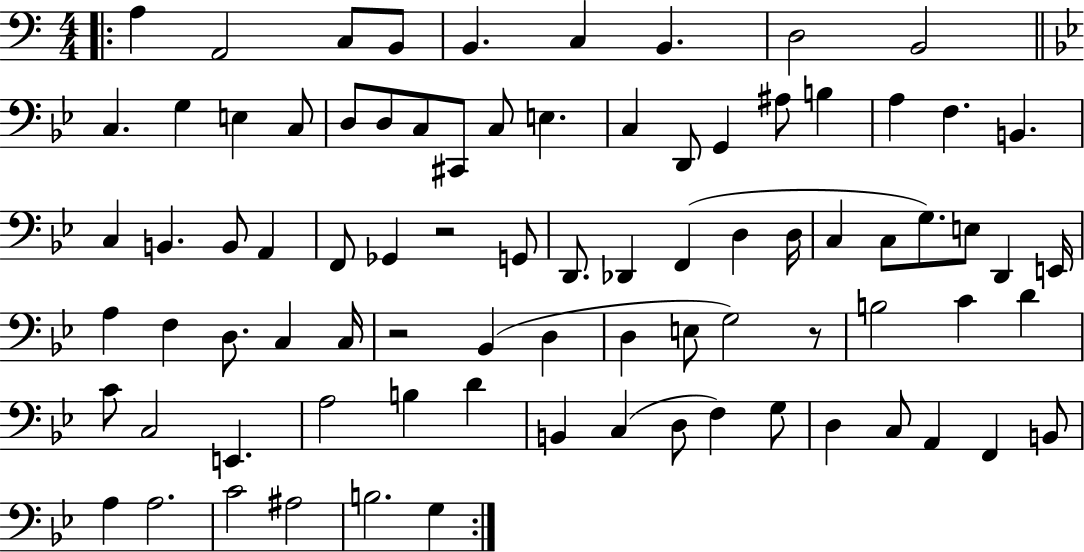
X:1
T:
M:4/4
L:1/8
K:C clef=bass
|: A,2 A,,4 C, B,, | B,,3 C,2 B,,3 | D,4 B,,4 ||
K:Gm clef=bass
C,3 G,2 =E,2 C, | D, D, C, ^C,, =C, =E,3 | C,2 D,, G,,2 ^A, =B,2 | A,2 F,3 =B,,3 |
C,2 =B,,3 =B,, A,,2 | F,, _G,,2 z4 =G,, | D,,3/2 _D,,2 (F,,2 =D,2 =D,/2 | C,2 C, G,3/2) =E, D,,2 =E,,/2 |
A,2 F,2 D,3/2 C,2 C,/2 | z4 (B,,2 D,2 | D,2 =E, G,4) z | =B,4 C2 D2 |
C C,4 =E,,3 | A,4 =B,2 D2 | =B,,2 (C,2 D, F,2) G, | D,2 C, A,,2 F,,2 =B,, |
A,2 A,6 | C4 ^A,4 | =B,6 G,2 :|